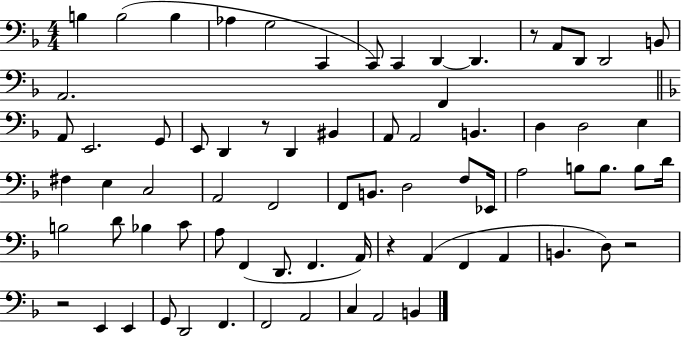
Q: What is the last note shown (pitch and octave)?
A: B2